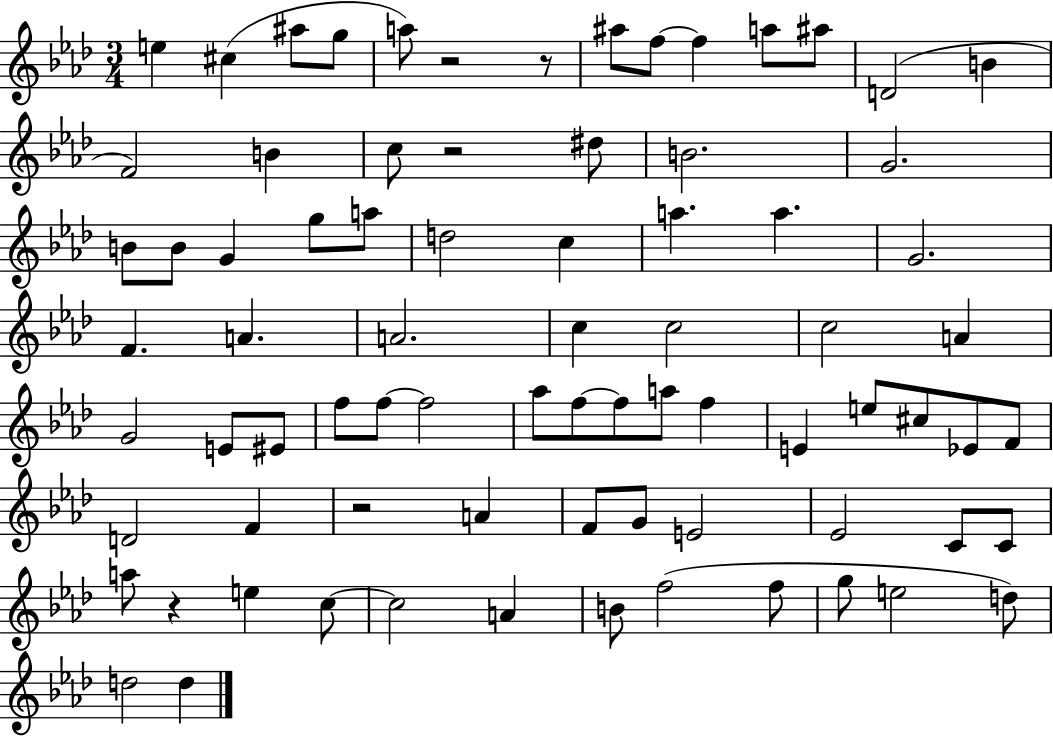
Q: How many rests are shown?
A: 5